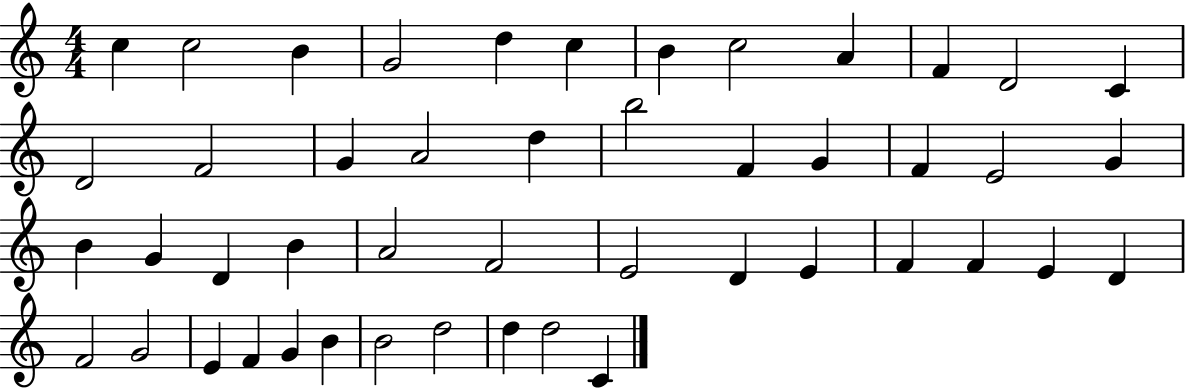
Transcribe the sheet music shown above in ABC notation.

X:1
T:
M:4/4
L:1/8
K:C
c2 c4 B2 | G4 d2 c2 | B2 c4 A2 | F2 D4 C2 |
D4 F4 | G2 A4 d2 | b4 F2 G2 | F2 E4 G2 |
B2 G2 D2 B2 | A4 F4 | E4 D2 E2 | F2 F2 E2 D2 |
F4 G4 | E2 F2 G2 B2 | B4 d4 | d2 d4 C2 |]